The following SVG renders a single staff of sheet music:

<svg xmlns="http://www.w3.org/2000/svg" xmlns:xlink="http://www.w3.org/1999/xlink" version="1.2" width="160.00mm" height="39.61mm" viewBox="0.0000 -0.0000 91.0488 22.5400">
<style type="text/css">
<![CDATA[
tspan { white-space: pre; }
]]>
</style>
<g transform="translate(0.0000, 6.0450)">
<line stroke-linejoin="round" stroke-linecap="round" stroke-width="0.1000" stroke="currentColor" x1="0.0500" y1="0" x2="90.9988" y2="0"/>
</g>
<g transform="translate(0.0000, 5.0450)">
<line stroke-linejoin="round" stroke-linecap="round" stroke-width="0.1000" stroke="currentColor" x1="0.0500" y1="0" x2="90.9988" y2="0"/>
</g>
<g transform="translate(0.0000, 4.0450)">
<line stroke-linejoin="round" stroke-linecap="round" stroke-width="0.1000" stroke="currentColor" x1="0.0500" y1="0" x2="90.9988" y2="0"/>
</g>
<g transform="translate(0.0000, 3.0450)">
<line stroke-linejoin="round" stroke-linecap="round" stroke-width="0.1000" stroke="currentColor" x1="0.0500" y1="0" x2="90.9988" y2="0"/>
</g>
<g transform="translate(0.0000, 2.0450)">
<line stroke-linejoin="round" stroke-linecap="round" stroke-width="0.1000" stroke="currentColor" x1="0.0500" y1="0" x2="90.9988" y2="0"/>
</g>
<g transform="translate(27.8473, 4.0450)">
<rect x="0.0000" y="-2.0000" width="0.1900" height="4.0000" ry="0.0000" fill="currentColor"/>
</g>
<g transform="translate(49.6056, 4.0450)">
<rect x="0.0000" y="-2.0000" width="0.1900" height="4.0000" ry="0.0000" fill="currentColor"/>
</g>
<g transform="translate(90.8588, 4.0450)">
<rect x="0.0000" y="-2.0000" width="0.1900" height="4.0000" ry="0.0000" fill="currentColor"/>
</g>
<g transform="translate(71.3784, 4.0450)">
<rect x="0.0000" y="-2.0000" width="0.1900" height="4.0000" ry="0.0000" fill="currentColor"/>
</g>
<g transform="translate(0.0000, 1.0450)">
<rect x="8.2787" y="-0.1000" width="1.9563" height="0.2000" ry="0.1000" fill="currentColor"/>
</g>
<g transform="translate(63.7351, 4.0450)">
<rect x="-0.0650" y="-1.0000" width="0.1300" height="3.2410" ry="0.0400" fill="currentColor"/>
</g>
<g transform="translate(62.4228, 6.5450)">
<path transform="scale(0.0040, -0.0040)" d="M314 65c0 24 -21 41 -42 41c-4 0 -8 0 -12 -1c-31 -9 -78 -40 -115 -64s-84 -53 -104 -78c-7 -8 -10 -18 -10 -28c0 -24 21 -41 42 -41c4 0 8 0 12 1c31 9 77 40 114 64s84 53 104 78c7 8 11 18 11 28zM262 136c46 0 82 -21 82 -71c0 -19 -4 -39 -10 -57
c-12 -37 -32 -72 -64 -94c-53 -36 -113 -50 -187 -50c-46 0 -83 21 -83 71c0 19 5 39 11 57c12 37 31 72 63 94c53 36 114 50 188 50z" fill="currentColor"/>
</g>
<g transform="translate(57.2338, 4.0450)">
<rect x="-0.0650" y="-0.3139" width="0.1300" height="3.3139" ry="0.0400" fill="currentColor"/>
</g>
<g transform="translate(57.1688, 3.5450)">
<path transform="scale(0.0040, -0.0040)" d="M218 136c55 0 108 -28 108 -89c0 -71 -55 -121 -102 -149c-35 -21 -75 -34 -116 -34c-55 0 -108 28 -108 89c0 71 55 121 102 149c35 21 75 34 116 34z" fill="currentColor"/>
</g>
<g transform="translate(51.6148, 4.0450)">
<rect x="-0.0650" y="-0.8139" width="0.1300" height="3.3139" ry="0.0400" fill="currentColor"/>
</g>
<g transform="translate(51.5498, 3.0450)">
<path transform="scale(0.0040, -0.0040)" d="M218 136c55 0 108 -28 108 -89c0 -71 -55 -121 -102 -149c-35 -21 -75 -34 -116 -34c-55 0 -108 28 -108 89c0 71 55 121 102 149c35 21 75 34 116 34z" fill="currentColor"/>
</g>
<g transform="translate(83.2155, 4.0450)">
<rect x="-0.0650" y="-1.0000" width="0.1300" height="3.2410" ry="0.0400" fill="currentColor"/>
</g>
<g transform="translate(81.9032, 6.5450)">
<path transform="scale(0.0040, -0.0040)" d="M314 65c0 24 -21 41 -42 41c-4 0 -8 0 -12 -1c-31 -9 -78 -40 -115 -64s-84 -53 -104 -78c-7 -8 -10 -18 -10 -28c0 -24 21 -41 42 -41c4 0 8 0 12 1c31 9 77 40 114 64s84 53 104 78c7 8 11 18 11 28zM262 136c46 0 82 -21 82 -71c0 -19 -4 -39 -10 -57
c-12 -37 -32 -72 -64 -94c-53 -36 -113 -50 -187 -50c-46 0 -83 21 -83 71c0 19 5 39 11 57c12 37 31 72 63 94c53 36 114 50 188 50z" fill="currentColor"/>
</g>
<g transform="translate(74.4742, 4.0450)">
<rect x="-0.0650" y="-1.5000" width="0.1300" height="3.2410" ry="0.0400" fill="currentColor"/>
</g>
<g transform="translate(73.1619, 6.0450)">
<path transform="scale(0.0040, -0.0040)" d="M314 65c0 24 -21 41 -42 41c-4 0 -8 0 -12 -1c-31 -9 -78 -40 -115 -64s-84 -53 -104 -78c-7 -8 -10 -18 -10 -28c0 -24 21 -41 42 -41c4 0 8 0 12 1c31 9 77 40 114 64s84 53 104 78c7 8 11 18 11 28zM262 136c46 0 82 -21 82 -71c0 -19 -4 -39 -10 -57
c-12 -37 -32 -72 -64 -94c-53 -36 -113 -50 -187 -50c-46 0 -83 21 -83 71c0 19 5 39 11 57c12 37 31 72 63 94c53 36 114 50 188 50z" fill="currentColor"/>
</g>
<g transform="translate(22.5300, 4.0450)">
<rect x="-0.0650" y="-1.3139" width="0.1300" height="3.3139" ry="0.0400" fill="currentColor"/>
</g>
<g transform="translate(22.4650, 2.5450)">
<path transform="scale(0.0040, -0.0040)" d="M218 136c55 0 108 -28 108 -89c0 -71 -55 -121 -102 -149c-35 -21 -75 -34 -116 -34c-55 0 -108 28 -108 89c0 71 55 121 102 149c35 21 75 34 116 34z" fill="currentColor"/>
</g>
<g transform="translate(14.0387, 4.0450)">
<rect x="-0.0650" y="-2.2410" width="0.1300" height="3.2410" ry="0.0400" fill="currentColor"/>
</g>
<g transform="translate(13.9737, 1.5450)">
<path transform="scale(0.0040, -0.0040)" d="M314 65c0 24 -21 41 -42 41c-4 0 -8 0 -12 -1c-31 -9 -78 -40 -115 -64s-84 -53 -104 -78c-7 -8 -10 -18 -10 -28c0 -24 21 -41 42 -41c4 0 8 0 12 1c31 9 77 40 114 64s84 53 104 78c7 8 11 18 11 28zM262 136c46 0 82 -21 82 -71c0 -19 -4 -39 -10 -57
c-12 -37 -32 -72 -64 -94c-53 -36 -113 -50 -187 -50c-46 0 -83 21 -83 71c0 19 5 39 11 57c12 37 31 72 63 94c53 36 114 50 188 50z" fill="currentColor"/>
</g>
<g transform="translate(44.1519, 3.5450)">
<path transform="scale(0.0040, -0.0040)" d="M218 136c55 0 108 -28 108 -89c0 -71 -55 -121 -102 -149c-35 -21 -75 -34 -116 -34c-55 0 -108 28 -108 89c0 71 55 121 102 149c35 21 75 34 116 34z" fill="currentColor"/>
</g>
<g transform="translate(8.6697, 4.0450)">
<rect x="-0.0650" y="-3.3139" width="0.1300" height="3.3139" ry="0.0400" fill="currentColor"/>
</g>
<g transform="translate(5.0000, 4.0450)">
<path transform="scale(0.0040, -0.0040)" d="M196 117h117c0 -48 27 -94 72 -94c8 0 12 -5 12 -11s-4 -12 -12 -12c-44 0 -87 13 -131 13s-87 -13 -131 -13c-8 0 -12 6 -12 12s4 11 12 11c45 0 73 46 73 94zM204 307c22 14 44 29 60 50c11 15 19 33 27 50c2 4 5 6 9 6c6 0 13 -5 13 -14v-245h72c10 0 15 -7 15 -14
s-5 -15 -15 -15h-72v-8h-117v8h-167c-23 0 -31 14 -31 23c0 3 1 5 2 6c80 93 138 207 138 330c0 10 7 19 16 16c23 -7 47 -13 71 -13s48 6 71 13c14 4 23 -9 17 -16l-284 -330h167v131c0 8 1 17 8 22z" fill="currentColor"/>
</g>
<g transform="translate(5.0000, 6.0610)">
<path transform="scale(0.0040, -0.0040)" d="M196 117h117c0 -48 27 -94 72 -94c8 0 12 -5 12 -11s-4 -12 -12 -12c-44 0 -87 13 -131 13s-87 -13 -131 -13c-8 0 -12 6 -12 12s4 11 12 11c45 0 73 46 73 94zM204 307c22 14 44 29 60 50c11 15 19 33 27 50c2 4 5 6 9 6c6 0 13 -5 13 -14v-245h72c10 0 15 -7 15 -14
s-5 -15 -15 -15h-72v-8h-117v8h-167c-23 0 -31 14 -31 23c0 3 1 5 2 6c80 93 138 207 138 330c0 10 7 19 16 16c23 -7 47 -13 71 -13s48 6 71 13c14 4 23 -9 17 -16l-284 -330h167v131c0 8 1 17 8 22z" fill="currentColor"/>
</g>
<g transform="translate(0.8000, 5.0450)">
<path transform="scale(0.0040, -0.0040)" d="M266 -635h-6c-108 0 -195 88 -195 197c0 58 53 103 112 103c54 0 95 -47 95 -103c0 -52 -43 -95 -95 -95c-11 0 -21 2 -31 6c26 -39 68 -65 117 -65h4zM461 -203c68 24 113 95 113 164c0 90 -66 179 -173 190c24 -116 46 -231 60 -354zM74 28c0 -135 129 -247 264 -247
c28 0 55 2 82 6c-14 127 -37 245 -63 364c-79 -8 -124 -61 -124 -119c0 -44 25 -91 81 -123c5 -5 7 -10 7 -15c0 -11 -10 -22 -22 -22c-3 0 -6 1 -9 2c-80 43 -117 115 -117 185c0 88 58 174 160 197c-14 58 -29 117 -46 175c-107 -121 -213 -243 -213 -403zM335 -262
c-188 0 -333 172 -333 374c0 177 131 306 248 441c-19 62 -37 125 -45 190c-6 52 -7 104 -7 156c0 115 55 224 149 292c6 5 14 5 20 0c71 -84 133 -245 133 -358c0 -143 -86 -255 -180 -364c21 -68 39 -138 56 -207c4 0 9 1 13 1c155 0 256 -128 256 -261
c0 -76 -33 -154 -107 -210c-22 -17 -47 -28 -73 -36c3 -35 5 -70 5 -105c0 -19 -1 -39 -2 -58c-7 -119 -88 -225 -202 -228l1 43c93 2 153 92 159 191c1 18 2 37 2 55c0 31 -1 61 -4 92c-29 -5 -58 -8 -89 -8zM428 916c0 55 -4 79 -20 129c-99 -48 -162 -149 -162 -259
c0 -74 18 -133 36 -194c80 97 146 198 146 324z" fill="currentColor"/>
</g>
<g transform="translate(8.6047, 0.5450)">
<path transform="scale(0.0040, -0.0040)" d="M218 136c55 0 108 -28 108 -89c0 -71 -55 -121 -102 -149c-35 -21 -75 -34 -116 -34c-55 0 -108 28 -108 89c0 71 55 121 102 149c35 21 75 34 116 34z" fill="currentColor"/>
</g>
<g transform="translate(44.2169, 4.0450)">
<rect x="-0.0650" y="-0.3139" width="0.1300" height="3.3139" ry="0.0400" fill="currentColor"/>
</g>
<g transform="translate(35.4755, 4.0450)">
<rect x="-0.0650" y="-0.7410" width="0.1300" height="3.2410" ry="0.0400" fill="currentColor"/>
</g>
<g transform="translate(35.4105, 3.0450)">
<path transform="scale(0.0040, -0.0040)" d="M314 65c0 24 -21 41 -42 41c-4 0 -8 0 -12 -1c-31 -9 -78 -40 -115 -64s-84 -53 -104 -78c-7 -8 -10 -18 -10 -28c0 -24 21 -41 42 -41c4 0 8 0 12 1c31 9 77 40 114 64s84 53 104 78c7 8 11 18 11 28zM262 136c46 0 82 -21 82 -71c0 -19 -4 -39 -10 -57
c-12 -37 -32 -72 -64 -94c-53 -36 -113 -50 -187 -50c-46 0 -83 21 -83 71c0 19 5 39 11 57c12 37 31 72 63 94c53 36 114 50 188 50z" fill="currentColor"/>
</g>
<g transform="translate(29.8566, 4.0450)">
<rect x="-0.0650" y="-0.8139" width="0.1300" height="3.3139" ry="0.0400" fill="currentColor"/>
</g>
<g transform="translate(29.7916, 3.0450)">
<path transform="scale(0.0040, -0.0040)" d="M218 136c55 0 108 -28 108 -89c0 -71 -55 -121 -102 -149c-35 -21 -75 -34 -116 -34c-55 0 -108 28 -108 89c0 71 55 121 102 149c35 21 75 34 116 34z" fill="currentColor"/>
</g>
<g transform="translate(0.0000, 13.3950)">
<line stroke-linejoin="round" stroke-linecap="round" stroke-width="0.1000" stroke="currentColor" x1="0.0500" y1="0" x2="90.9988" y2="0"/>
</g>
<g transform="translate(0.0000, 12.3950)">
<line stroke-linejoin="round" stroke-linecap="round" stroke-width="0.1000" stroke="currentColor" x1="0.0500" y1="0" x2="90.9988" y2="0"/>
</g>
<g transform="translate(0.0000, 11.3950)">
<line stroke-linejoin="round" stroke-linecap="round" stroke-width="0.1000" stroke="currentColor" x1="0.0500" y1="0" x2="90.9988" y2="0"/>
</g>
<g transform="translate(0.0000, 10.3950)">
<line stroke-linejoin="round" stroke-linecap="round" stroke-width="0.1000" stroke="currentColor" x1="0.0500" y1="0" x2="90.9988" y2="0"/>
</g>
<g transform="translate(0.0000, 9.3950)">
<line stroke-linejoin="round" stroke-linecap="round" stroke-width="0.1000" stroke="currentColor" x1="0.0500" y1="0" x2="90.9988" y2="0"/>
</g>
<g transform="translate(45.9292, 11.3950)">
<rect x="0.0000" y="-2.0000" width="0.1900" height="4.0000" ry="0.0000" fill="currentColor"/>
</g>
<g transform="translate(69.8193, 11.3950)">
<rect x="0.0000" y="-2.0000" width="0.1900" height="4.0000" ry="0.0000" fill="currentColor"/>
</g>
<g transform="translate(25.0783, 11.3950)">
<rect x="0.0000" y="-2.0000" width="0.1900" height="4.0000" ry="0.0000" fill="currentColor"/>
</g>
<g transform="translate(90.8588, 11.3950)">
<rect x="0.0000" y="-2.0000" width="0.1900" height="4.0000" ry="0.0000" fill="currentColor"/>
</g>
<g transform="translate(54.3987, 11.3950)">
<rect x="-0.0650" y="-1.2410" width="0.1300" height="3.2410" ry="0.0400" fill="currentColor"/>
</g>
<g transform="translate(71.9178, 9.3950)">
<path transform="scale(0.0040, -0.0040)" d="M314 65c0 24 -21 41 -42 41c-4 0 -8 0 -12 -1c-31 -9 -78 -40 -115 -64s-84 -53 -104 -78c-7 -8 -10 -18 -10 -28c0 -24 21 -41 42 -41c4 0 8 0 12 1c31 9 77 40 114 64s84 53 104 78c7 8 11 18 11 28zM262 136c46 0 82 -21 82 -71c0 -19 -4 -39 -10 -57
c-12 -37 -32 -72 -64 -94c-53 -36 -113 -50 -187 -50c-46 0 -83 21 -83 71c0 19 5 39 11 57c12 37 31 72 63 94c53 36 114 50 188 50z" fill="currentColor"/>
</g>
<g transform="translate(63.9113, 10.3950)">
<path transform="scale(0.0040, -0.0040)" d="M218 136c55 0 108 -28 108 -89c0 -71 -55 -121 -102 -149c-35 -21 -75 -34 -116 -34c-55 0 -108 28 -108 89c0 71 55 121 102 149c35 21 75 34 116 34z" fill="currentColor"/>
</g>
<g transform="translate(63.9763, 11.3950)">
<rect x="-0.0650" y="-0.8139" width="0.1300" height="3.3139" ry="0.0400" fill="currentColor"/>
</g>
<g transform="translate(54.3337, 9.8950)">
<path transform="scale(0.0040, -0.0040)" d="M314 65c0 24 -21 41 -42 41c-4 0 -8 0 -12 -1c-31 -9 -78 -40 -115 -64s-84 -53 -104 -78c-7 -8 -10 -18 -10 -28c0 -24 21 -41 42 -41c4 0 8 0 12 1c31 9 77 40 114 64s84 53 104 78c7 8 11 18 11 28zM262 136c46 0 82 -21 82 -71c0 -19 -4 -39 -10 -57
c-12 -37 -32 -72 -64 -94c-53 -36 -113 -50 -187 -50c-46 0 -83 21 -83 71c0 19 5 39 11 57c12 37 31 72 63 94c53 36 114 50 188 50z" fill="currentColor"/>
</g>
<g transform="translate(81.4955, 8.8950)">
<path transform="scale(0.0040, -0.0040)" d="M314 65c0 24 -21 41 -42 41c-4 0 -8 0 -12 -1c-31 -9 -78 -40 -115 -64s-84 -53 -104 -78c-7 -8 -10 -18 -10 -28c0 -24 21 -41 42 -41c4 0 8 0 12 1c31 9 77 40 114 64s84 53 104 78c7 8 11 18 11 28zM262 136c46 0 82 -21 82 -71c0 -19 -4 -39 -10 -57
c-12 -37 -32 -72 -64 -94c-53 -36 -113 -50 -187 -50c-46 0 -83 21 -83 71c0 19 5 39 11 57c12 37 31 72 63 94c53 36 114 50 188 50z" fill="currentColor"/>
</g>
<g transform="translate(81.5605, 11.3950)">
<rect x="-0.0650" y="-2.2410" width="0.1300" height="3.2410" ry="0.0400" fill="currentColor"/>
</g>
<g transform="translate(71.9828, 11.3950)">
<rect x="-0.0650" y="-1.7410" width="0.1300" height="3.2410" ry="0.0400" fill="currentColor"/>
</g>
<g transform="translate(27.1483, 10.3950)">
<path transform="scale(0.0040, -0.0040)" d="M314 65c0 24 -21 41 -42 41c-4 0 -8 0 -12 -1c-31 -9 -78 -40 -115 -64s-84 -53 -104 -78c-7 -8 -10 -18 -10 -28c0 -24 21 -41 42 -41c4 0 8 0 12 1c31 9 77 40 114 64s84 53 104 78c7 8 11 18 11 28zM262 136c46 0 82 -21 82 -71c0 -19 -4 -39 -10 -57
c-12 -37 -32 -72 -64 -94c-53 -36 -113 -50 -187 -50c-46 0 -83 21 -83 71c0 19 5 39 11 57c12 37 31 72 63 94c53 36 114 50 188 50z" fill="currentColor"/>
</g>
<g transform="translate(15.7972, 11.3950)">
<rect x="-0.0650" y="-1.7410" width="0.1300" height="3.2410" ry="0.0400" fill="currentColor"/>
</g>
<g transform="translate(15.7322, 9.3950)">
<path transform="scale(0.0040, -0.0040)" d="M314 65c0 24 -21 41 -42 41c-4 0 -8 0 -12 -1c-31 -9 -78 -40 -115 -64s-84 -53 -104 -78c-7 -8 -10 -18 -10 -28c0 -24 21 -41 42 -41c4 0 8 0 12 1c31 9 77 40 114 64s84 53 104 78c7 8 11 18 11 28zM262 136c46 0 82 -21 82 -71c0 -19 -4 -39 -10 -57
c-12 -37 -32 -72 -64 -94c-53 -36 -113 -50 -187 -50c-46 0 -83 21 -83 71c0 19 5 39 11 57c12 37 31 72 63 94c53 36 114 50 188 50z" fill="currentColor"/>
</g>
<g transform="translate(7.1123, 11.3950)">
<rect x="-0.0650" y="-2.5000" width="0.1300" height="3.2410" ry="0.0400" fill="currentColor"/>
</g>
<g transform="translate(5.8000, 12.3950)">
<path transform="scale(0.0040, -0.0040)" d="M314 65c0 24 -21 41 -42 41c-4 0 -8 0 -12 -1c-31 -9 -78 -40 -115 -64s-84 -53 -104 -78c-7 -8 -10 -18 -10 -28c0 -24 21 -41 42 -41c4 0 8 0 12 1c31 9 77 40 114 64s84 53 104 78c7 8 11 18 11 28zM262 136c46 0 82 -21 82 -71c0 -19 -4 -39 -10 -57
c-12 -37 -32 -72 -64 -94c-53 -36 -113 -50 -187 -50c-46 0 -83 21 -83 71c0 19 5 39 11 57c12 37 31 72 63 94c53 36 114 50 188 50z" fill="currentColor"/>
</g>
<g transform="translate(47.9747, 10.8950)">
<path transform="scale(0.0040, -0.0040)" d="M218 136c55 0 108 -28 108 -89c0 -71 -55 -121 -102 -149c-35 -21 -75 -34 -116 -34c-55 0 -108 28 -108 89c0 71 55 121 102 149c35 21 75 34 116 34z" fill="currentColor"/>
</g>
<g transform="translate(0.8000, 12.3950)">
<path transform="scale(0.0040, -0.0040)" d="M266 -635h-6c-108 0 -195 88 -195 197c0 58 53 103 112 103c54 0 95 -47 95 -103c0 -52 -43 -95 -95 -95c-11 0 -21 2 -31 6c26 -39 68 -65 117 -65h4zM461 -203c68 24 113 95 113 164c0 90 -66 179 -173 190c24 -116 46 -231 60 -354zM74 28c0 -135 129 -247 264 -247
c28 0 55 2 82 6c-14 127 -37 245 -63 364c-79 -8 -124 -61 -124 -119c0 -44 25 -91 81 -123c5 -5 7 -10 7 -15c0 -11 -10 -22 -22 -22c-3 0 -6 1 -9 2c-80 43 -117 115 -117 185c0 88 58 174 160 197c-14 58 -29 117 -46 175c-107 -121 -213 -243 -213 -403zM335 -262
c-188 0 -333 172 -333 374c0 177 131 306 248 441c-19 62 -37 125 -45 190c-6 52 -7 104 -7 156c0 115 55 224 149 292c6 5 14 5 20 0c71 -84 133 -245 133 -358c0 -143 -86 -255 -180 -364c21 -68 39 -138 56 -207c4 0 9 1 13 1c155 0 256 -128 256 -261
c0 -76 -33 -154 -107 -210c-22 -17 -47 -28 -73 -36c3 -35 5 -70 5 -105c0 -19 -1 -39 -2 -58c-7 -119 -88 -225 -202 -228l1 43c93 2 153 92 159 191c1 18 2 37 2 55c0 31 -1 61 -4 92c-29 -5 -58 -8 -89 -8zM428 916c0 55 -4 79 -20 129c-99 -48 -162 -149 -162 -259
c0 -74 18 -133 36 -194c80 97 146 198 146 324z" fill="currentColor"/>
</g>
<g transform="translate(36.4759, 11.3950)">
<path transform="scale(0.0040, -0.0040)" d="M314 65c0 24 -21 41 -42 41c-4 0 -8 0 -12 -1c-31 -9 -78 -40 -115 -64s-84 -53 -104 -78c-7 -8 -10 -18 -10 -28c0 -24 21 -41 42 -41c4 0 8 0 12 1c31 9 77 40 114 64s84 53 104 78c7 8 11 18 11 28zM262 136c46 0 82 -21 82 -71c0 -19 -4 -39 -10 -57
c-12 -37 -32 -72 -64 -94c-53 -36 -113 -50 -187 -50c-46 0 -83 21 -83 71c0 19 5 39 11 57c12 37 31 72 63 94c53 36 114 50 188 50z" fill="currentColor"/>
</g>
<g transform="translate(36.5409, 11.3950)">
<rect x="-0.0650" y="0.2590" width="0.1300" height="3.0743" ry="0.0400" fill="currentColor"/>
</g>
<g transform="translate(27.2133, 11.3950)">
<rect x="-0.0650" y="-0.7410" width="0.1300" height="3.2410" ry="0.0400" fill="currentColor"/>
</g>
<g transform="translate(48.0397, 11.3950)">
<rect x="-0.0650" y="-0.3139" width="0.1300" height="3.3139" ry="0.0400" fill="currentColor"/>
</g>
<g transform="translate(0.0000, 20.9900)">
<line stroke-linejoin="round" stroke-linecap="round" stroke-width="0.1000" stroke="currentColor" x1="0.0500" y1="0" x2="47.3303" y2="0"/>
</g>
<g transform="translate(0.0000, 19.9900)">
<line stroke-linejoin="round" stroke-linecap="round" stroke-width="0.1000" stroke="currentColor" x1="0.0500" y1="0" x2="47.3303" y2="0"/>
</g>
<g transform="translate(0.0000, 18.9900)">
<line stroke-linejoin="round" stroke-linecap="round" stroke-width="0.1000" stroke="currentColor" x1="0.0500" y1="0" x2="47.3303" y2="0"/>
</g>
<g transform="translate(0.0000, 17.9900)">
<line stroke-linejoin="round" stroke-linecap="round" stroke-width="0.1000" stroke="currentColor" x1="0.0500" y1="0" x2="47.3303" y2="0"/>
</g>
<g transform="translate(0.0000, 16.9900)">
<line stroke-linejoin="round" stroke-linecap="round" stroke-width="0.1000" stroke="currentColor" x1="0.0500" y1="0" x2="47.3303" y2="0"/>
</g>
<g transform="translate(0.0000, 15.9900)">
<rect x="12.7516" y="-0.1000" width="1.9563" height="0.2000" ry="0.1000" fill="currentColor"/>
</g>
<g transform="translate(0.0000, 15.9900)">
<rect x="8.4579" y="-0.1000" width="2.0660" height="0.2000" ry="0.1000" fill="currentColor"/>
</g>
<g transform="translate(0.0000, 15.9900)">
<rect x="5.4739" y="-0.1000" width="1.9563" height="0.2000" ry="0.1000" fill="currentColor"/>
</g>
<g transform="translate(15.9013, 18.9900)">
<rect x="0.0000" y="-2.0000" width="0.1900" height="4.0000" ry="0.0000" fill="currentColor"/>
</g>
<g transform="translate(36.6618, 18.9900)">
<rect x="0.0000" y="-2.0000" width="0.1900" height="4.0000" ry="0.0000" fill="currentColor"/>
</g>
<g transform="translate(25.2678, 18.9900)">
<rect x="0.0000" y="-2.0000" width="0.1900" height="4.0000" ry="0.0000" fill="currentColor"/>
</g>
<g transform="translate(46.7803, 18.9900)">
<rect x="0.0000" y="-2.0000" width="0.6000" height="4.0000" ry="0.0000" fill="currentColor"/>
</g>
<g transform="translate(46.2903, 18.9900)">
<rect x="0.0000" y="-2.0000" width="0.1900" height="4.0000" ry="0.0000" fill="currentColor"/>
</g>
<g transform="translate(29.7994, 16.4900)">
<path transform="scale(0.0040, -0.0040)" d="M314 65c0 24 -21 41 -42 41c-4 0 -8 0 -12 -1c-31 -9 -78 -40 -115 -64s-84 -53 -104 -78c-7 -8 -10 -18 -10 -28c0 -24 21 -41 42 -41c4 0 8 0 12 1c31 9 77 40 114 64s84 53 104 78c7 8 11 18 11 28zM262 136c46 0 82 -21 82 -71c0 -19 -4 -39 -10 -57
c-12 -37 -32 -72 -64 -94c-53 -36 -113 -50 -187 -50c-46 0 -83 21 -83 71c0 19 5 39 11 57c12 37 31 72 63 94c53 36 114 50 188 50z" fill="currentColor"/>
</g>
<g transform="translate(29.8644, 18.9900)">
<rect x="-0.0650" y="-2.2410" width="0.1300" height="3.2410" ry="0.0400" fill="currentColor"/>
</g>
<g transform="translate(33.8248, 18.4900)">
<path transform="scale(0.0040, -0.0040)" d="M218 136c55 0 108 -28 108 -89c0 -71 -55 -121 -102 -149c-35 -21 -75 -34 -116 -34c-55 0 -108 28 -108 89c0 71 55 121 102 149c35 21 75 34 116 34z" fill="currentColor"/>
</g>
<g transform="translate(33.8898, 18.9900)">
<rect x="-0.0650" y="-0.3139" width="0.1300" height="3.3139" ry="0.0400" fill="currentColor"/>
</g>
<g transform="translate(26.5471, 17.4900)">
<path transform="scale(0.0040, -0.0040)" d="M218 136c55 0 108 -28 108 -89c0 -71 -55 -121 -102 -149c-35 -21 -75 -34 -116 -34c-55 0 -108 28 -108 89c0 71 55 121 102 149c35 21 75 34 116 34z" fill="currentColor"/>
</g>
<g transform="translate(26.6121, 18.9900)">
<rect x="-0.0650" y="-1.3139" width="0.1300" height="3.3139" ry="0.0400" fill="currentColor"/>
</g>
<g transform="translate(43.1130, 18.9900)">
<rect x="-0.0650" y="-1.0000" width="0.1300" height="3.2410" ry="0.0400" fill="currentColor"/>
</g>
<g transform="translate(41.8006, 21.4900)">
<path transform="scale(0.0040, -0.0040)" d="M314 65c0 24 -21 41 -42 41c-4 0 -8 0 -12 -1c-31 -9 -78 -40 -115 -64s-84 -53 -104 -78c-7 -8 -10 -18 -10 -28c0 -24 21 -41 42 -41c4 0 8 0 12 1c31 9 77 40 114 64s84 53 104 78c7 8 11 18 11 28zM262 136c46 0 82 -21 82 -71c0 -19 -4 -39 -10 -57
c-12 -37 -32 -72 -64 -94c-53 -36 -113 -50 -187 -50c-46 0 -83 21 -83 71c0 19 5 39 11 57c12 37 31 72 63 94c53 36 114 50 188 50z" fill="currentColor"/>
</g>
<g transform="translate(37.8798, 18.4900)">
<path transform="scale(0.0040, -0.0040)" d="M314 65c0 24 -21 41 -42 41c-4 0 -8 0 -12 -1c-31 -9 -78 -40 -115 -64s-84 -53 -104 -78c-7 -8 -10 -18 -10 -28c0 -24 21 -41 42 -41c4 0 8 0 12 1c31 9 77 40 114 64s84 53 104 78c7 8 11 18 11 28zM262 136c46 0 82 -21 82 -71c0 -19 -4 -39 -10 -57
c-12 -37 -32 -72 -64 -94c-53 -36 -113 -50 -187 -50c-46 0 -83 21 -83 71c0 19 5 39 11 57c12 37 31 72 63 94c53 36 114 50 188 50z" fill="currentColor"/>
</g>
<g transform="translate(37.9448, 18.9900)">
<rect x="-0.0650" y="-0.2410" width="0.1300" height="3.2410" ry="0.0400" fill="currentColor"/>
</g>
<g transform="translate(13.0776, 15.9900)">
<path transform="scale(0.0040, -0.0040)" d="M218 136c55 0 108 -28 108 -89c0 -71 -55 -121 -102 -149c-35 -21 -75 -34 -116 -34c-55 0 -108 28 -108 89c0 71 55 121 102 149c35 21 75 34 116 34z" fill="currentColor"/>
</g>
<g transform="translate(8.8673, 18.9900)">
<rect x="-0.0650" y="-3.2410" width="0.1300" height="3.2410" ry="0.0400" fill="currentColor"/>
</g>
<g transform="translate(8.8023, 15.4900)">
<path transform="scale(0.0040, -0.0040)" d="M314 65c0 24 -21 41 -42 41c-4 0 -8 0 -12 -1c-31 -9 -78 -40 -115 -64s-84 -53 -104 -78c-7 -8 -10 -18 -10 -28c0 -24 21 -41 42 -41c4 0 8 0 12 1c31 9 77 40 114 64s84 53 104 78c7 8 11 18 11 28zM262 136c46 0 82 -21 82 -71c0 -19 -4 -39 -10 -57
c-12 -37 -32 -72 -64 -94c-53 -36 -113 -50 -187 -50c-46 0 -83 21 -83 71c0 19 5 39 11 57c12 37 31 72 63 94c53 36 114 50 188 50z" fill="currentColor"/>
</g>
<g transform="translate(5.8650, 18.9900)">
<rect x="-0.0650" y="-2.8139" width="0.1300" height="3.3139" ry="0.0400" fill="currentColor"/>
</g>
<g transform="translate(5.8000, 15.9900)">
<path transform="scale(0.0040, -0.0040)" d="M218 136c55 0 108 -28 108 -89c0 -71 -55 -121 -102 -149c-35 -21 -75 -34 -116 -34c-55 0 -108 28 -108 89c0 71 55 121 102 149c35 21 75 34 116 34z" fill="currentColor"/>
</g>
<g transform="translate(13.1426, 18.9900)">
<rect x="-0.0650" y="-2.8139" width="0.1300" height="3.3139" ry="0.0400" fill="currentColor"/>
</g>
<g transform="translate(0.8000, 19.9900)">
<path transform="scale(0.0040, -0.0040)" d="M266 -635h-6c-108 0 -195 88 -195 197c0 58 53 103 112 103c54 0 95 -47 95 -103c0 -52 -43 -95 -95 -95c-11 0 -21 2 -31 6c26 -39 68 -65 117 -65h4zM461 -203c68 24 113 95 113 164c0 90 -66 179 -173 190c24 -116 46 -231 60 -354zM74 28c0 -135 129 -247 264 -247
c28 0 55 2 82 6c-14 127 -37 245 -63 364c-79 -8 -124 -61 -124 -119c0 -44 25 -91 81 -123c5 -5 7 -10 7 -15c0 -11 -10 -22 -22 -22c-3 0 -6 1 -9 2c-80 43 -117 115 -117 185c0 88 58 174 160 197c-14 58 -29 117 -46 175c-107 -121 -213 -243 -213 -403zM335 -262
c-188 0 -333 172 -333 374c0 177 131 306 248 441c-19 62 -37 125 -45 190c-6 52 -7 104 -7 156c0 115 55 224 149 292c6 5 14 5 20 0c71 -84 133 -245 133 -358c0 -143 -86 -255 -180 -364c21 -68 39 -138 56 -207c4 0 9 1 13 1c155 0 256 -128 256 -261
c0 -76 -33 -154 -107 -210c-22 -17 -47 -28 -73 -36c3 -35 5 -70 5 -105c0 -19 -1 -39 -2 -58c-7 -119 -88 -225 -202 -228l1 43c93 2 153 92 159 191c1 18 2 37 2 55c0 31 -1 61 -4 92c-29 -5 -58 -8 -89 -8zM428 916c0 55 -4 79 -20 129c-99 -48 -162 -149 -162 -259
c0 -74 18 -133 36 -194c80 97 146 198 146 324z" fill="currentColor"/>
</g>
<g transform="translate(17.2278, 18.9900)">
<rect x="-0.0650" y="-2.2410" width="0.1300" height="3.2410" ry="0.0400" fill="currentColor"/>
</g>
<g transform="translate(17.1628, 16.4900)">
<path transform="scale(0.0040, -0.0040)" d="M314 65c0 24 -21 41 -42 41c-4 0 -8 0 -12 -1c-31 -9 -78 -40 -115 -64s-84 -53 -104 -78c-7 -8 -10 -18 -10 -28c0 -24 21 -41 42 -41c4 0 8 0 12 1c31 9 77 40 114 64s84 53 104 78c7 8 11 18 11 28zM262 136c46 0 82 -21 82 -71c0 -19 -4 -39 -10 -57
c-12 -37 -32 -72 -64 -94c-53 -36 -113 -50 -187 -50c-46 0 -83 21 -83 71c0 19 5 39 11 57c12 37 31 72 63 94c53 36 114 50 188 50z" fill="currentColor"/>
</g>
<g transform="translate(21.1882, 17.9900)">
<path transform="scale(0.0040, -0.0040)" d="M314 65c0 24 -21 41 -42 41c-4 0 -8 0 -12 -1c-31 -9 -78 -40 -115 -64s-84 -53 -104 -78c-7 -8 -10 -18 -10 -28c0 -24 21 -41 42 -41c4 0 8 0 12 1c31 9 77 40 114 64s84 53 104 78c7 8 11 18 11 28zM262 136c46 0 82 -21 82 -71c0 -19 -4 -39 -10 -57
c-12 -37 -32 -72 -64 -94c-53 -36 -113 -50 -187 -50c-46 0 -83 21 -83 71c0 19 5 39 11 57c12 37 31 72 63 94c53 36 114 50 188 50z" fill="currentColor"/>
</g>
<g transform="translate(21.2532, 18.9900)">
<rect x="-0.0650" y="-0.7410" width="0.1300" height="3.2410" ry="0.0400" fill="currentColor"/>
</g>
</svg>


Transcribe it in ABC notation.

X:1
T:
M:4/4
L:1/8
K:C
b2 g4 e2 | d2 d4 c2 | d2 c2 D4 | E4 D4 |
G4 f4 | d4 B4 | c2 e4 d2 | f4 g4 |
a2 b4 a2 | g4 d4 | e2 g4 c2 | c4 D4 |]